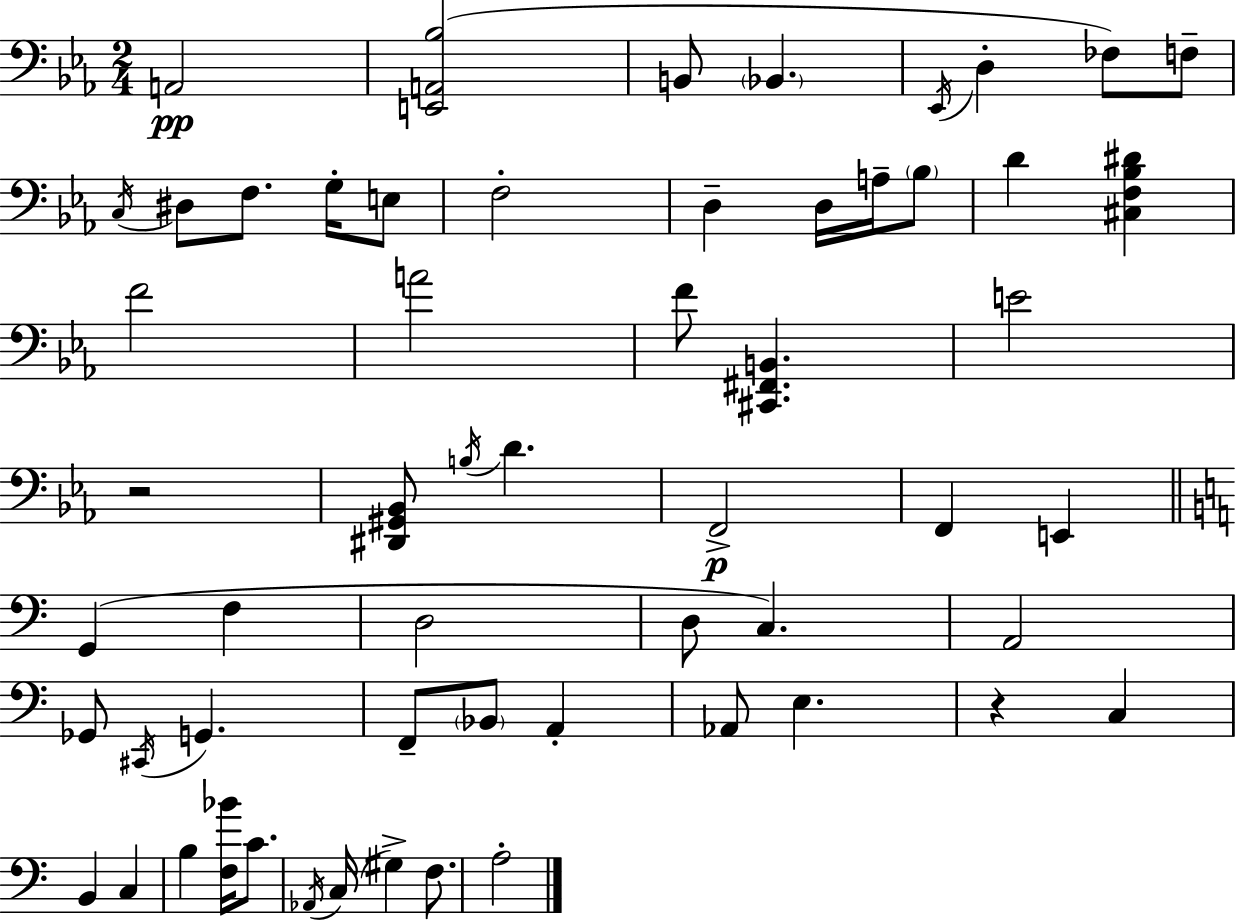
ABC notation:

X:1
T:
M:2/4
L:1/8
K:Cm clef=bass
!pp!=A,,4 | ([=E,,=A,,B,]4 | =B,, _B,,3 | {/E,,/2} .D,2 _F,) !tenuto!=F, |
{/C,/2} ^D, F,3/2 .G,/2 =E, | .F,4 | !tenuto!D,2 D,/2 !tenuto!=A,/2 B, | D2 [^C,F,B,^D]2 |
F4 | =A4 | F [^C,,^F,,=B,,]3 | =E4 |
z4 | [^D,,^G,,B,,] {/=B,/2} =D3 | !p!!accent!F,,4 | F,,2 =E,,2 ||
K:Am clef=bass
(G,,2 F,2 | D,4 | D, C,3) | A,,4 |
_G,, {/^C,,/2} =G,,3 | !tenuto!F,, _B,, .A,,2 | _A,, E,3 | z2 C,2 |
B,,2 C,2 | B,2 [F,_B]/2 C3/2 | {/_A,,/2} (C,/2 !accent!^G,2) F,3/2 | .A,4 |]